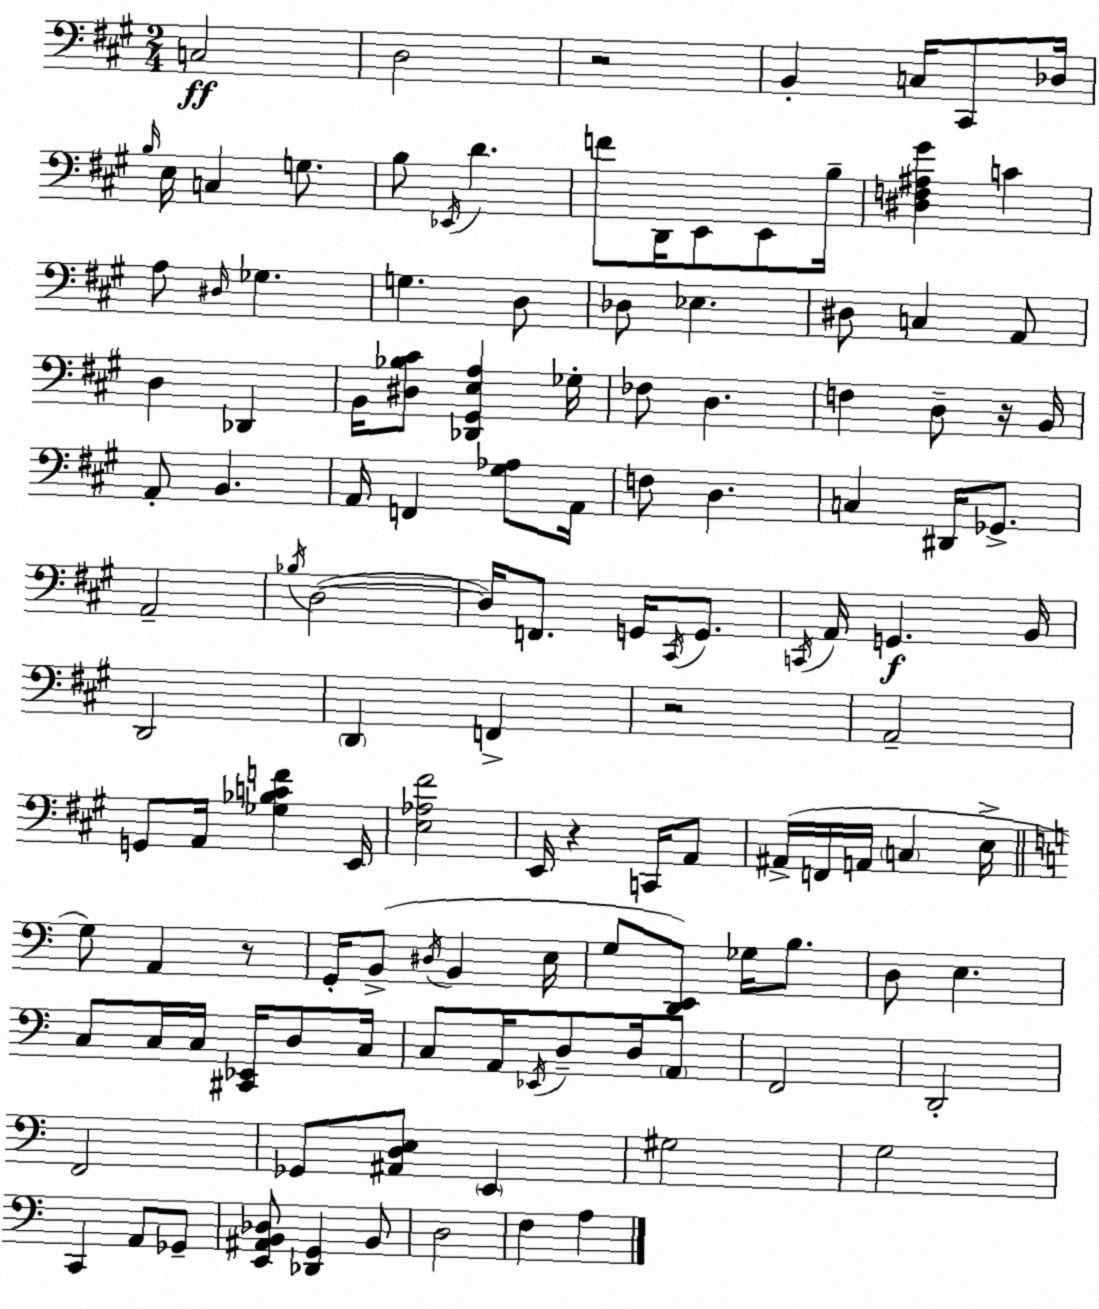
X:1
T:
M:2/4
L:1/8
K:A clef=bass
!ff!=C,4 | D,4 | z4 | .B,,2 =C,/2 ^C,, _D,/2 |
{B,/2} E,/2 =C,2 =G,3/2 | B, {/_E,,/2} D3 | =F D,,/2 E,, E,, !tenuto!B,/2 | [^D,=F,^A,G]2 =C2 |
A, {^D,/2} _G,3 | =G,3 D, | _D, _E,3 | ^D, =C,2 A,, |
D,2 _D,,2 | B,,/2 [^D,_B,C] [_D,,G,,E,A,]2 ._G,/2 | _F, D,3 | =F,2 !tenuto!D, z/2 B,,/2 |
.A,, B,,3 | A,,/2 =F,,2 [G,_A,] =A,,/2 | =F, D,3 | =C,2 ^D,,/2 !accent!_G,,3/2 |
!tenuto!A,,4 | {/_B,/2} (D,4- | D,/2) =F,,3/2 =G,,/2 {/C,,/2} =G,,3/2 | {/=C,,/2} A,,/2 !f!=G,,3 B,,/2 |
D,,4 | D,,2 !accent!=F,,2 | z4 | !tenuto!A,,4 |
=G,, A,,/2 [_G,_B,=C=F]2 E,,/2 | [E,_A,F]4 | E,,/2 z2 =C,,/2 A,, | (!accent!^A,,/2 =F,,/2 =A,,/2 =C,2 !accent!E,/2 ||
K:C clef=bass
G,) A,,2 z | .G,,/2 (!accent!B,, {/^D,/2} B,,2 E,/2 | G, [D,,E,,]) _G,/2 B,3/2 | D, E,3 |
C, C,/2 C,/2 [^C,,_E,,]/2 D, =C,/2 | C, A,,/2 {/_E,,/2} !tenuto!D, D,/2 A,, | F,,4 | .D,,4 |
F,,4 | _G,, [^A,,D,E,] E,,2 | ^G,4 | G,4 |
C,,2 A,, !tenuto!_G,, | [E,,^A,,B,,_D,] [_D,,G,,]2 B,, | D,4 | F,2 A,2 |]